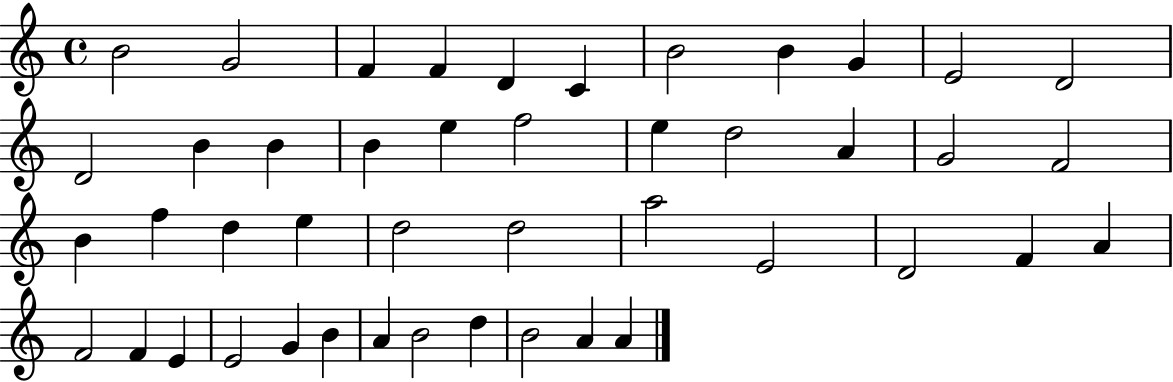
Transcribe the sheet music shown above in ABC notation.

X:1
T:
M:C
L:1/8
K:C
B4 G4 | F2 F2 D2 C2 | B4 B2 G2 | E4 D4 |
D4 B2 B2 | B2 e2 f4 | e2 d4 A2 | G4 F4 |
B2 f2 d2 e2 | d4 d4 | a4 E4 | D4 F2 A2 |
F4 F2 E2 | E4 G2 B2 | A2 B4 d2 | B4 A2 A2 |]